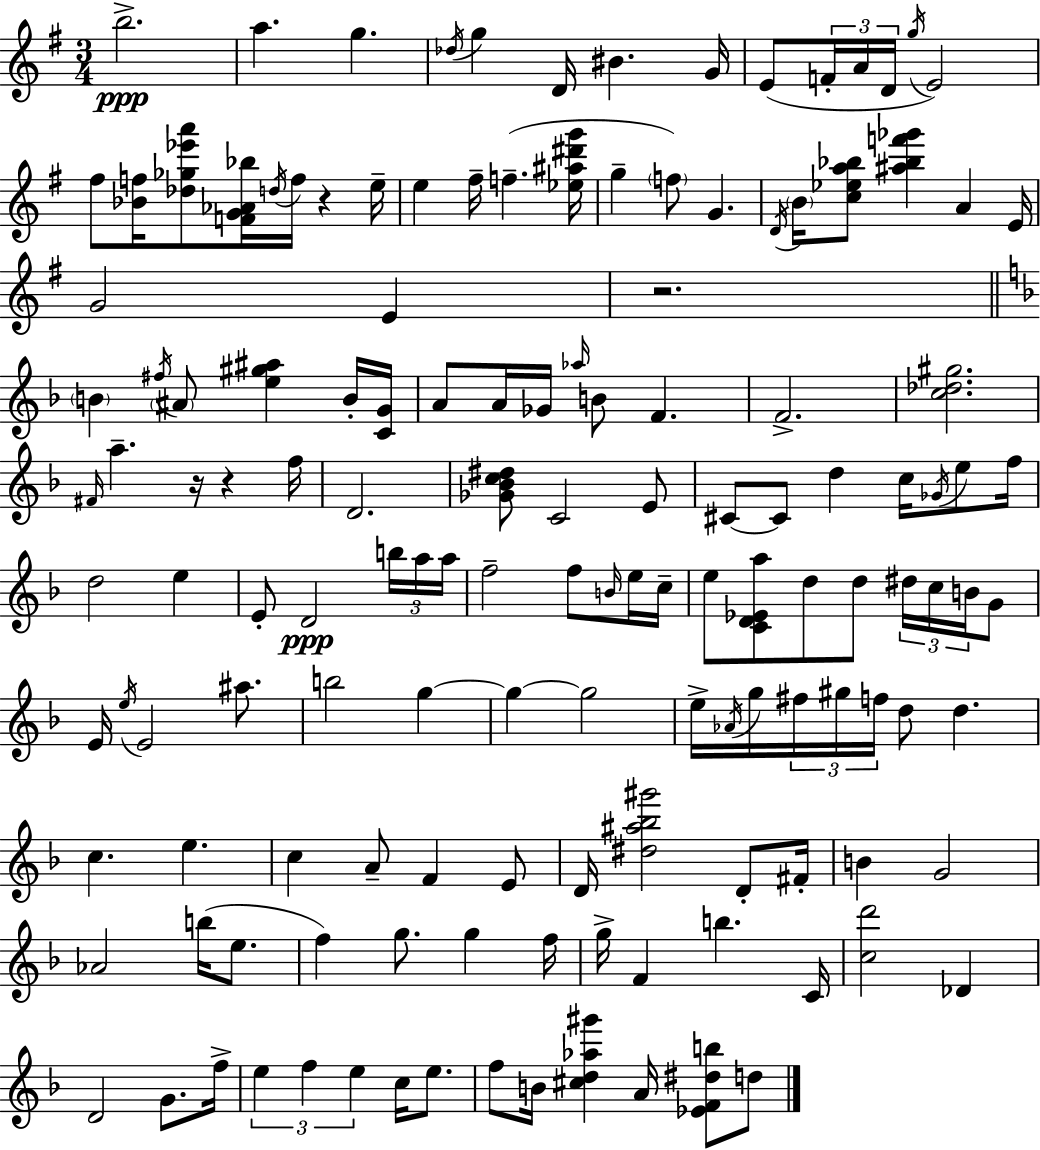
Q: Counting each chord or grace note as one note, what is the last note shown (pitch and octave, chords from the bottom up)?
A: D5